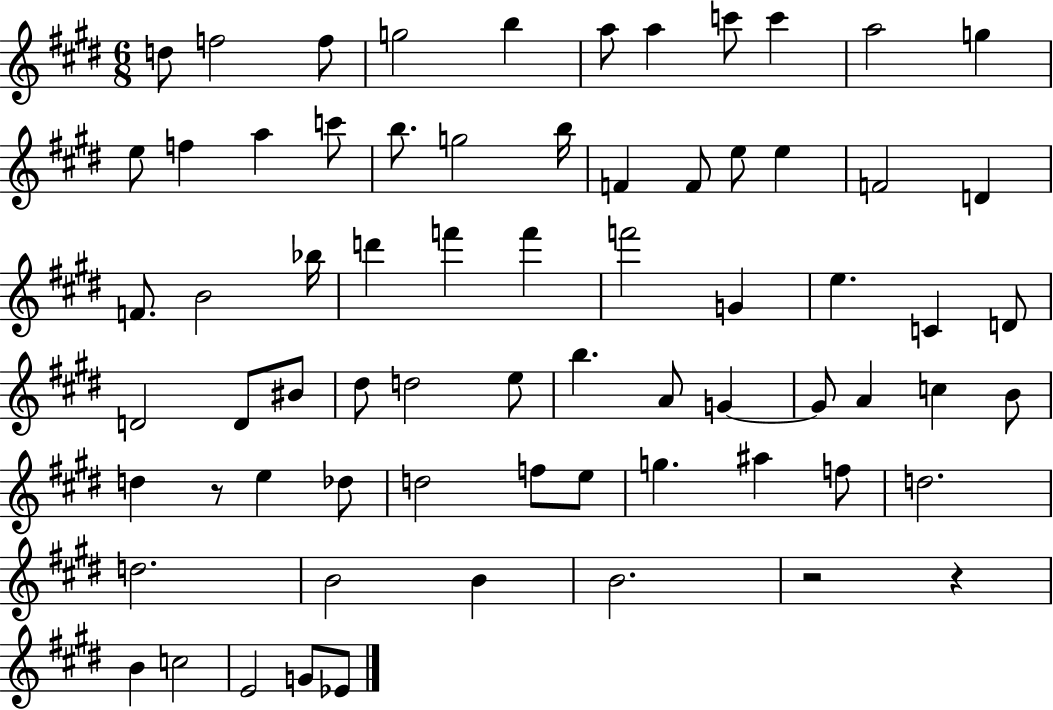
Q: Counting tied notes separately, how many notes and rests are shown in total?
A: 70